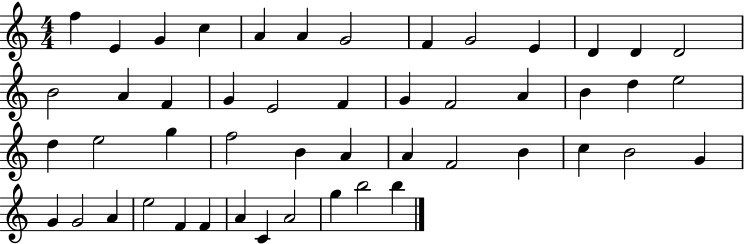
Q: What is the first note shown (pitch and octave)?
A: F5